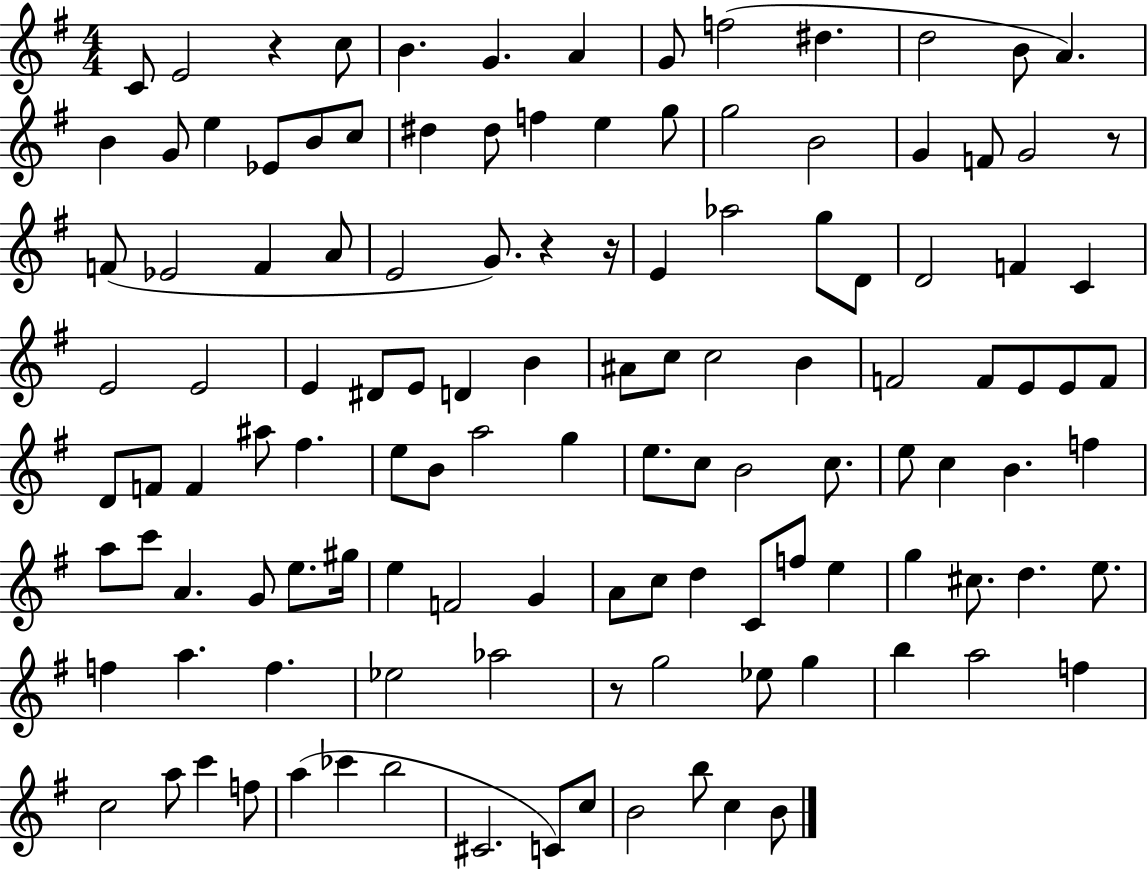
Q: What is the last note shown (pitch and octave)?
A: B4